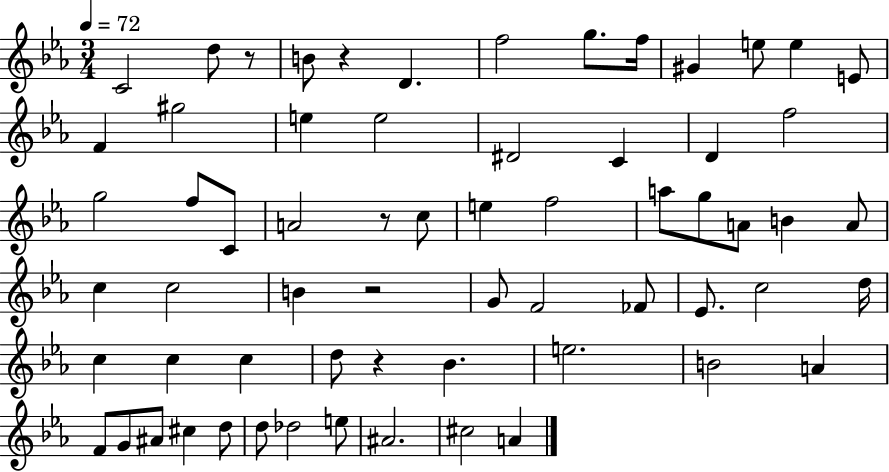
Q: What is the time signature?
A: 3/4